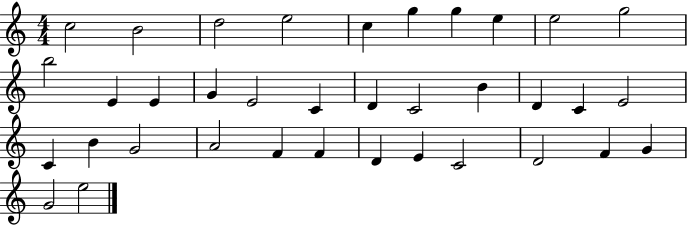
{
  \clef treble
  \numericTimeSignature
  \time 4/4
  \key c \major
  c''2 b'2 | d''2 e''2 | c''4 g''4 g''4 e''4 | e''2 g''2 | \break b''2 e'4 e'4 | g'4 e'2 c'4 | d'4 c'2 b'4 | d'4 c'4 e'2 | \break c'4 b'4 g'2 | a'2 f'4 f'4 | d'4 e'4 c'2 | d'2 f'4 g'4 | \break g'2 e''2 | \bar "|."
}